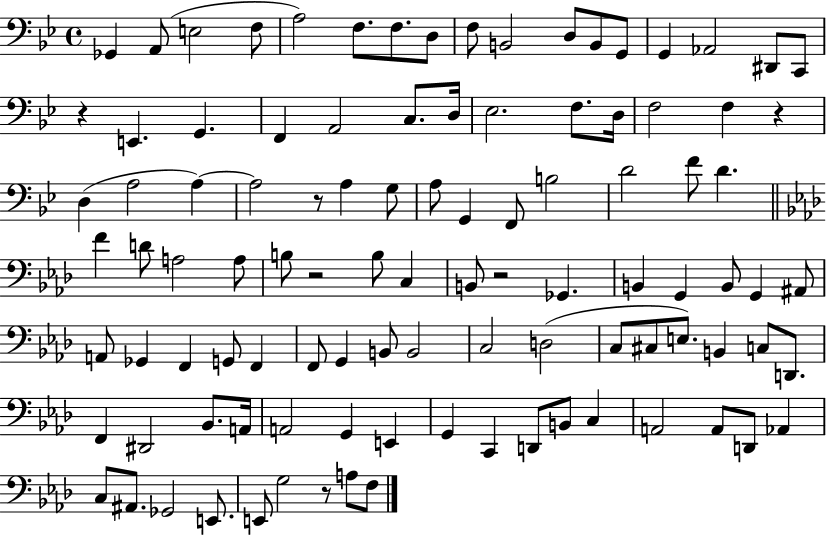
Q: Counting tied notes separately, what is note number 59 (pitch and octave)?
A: G2